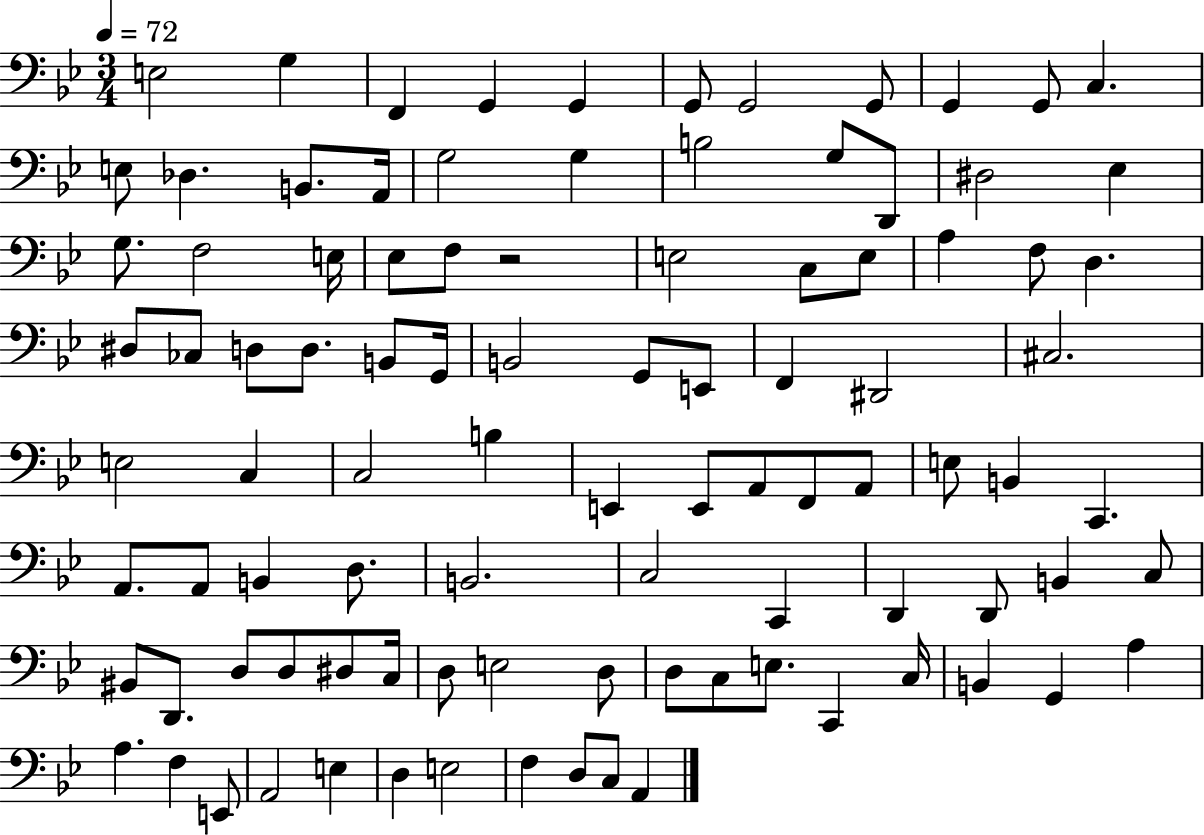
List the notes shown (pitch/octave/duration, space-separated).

E3/h G3/q F2/q G2/q G2/q G2/e G2/h G2/e G2/q G2/e C3/q. E3/e Db3/q. B2/e. A2/s G3/h G3/q B3/h G3/e D2/e D#3/h Eb3/q G3/e. F3/h E3/s Eb3/e F3/e R/h E3/h C3/e E3/e A3/q F3/e D3/q. D#3/e Cb3/e D3/e D3/e. B2/e G2/s B2/h G2/e E2/e F2/q D#2/h C#3/h. E3/h C3/q C3/h B3/q E2/q E2/e A2/e F2/e A2/e E3/e B2/q C2/q. A2/e. A2/e B2/q D3/e. B2/h. C3/h C2/q D2/q D2/e B2/q C3/e B#2/e D2/e. D3/e D3/e D#3/e C3/s D3/e E3/h D3/e D3/e C3/e E3/e. C2/q C3/s B2/q G2/q A3/q A3/q. F3/q E2/e A2/h E3/q D3/q E3/h F3/q D3/e C3/e A2/q